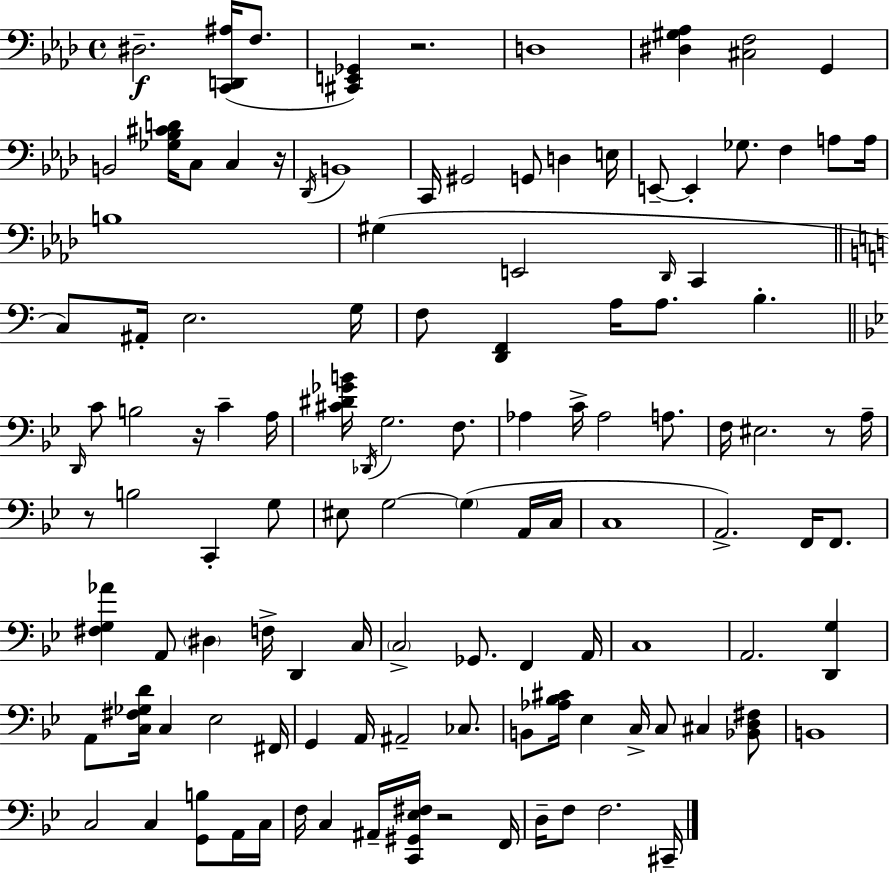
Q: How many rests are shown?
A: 6